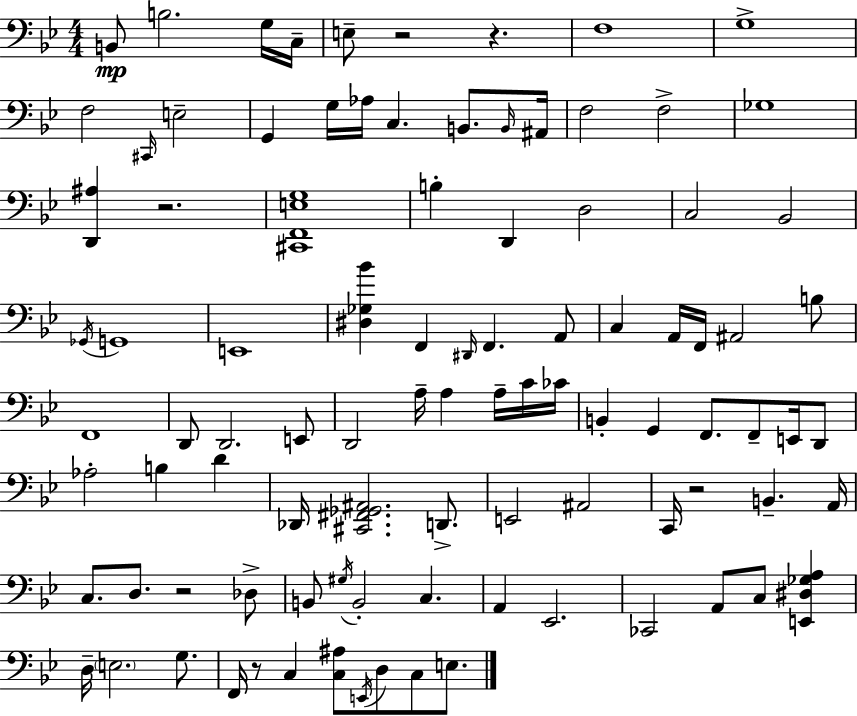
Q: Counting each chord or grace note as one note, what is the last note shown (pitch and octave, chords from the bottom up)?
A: E3